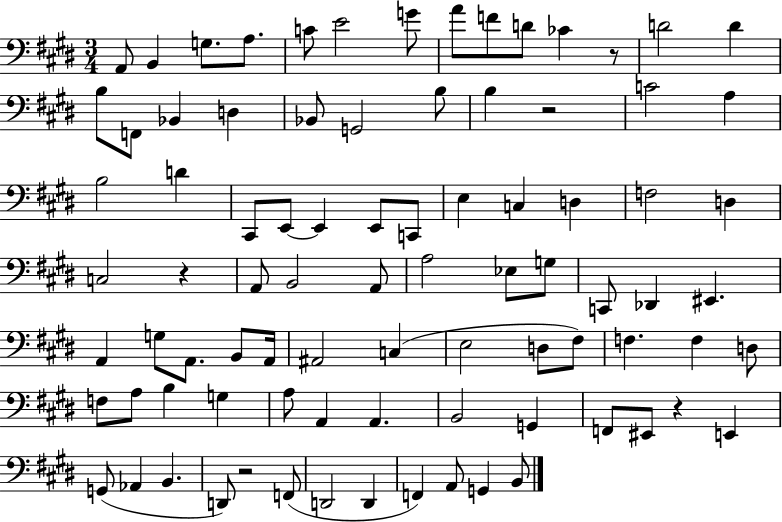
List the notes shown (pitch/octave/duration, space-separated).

A2/e B2/q G3/e. A3/e. C4/e E4/h G4/e A4/e F4/e D4/e Cb4/q R/e D4/h D4/q B3/e F2/e Bb2/q D3/q Bb2/e G2/h B3/e B3/q R/h C4/h A3/q B3/h D4/q C#2/e E2/e E2/q E2/e C2/e E3/q C3/q D3/q F3/h D3/q C3/h R/q A2/e B2/h A2/e A3/h Eb3/e G3/e C2/e Db2/q E#2/q. A2/q G3/e A2/e. B2/e A2/s A#2/h C3/q E3/h D3/e F#3/e F3/q. F3/q D3/e F3/e A3/e B3/q G3/q A3/e A2/q A2/q. B2/h G2/q F2/e E#2/e R/q E2/q G2/e Ab2/q B2/q. D2/e R/h F2/e D2/h D2/q F2/q A2/e G2/q B2/e